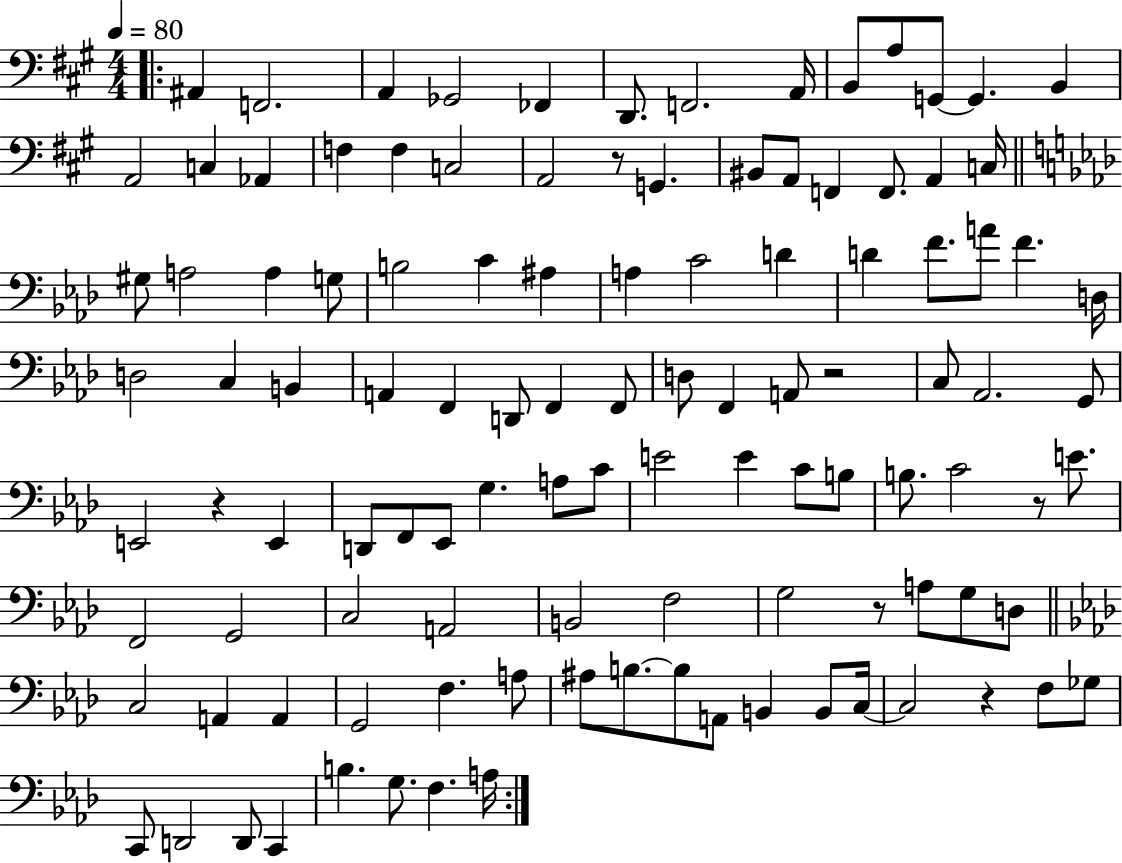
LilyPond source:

{
  \clef bass
  \numericTimeSignature
  \time 4/4
  \key a \major
  \tempo 4 = 80
  \repeat volta 2 { \bar ".|:" ais,4 f,2. | a,4 ges,2 fes,4 | d,8. f,2. a,16 | b,8 a8 g,8~ g,4. b,4 | \break a,2 c4 aes,4 | f4 f4 c2 | a,2 r8 g,4. | bis,8 a,8 f,4 f,8. a,4 c16 | \break \bar "||" \break \key f \minor gis8 a2 a4 g8 | b2 c'4 ais4 | a4 c'2 d'4 | d'4 f'8. a'8 f'4. d16 | \break d2 c4 b,4 | a,4 f,4 d,8 f,4 f,8 | d8 f,4 a,8 r2 | c8 aes,2. g,8 | \break e,2 r4 e,4 | d,8 f,8 ees,8 g4. a8 c'8 | e'2 e'4 c'8 b8 | b8. c'2 r8 e'8. | \break f,2 g,2 | c2 a,2 | b,2 f2 | g2 r8 a8 g8 d8 | \break \bar "||" \break \key aes \major c2 a,4 a,4 | g,2 f4. a8 | ais8 b8.~ b8 a,8 b,4 b,8 c16~ | c2 r4 f8 ges8 | \break c,8 d,2 d,8 c,4 | b4. g8. f4. a16 | }
}